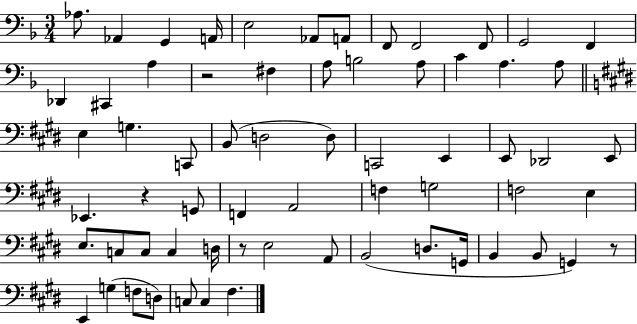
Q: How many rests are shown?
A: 4